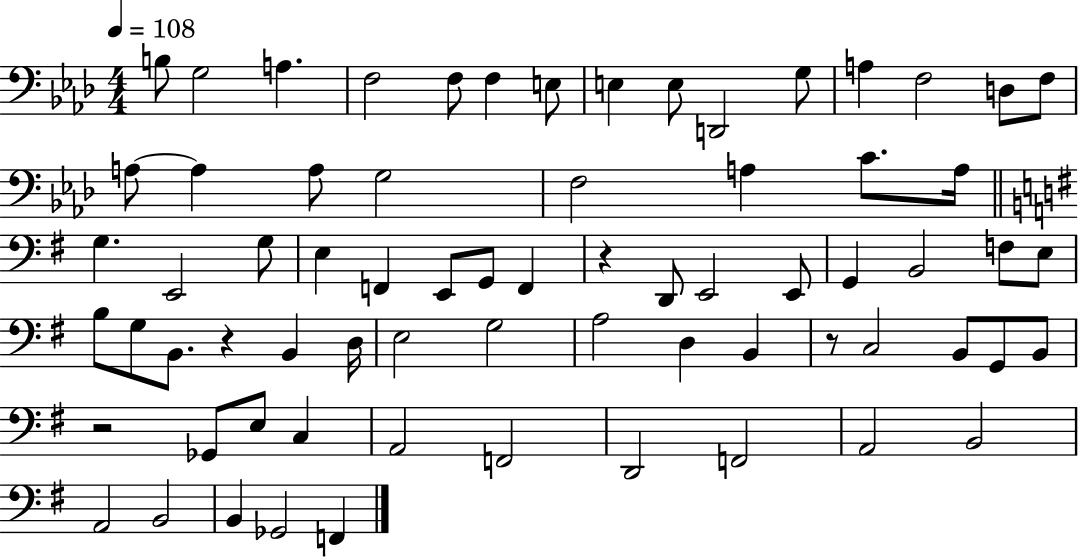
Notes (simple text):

B3/e G3/h A3/q. F3/h F3/e F3/q E3/e E3/q E3/e D2/h G3/e A3/q F3/h D3/e F3/e A3/e A3/q A3/e G3/h F3/h A3/q C4/e. A3/s G3/q. E2/h G3/e E3/q F2/q E2/e G2/e F2/q R/q D2/e E2/h E2/e G2/q B2/h F3/e E3/e B3/e G3/e B2/e. R/q B2/q D3/s E3/h G3/h A3/h D3/q B2/q R/e C3/h B2/e G2/e B2/e R/h Gb2/e E3/e C3/q A2/h F2/h D2/h F2/h A2/h B2/h A2/h B2/h B2/q Gb2/h F2/q